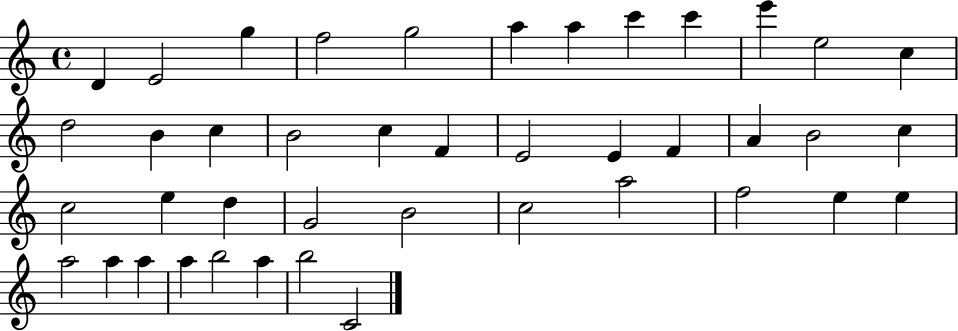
X:1
T:
M:C
L:1/8
K:C
D2 E4 g2 | f4 g4 | a2 a2 c'2 c'2 | e'2 e4 c2 |
d4 B2 c2 | B4 c2 F2 | E4 E2 F2 | A2 B4 c2 |
c4 e2 d2 | G4 B4 | c4 a4 | f4 e2 e2 |
a4 a2 a2 | a2 b4 a2 | b4 C4 |]